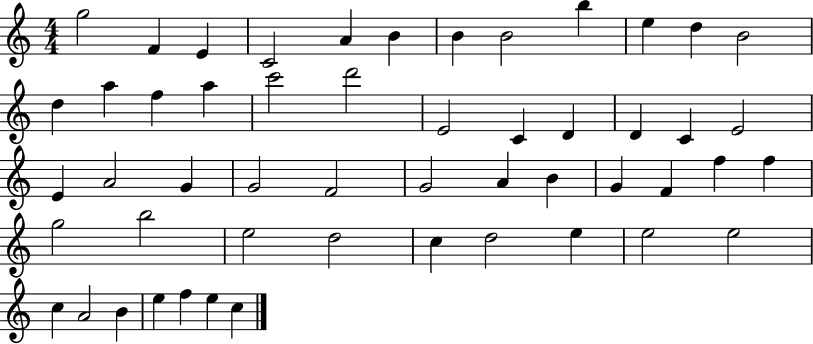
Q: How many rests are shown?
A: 0